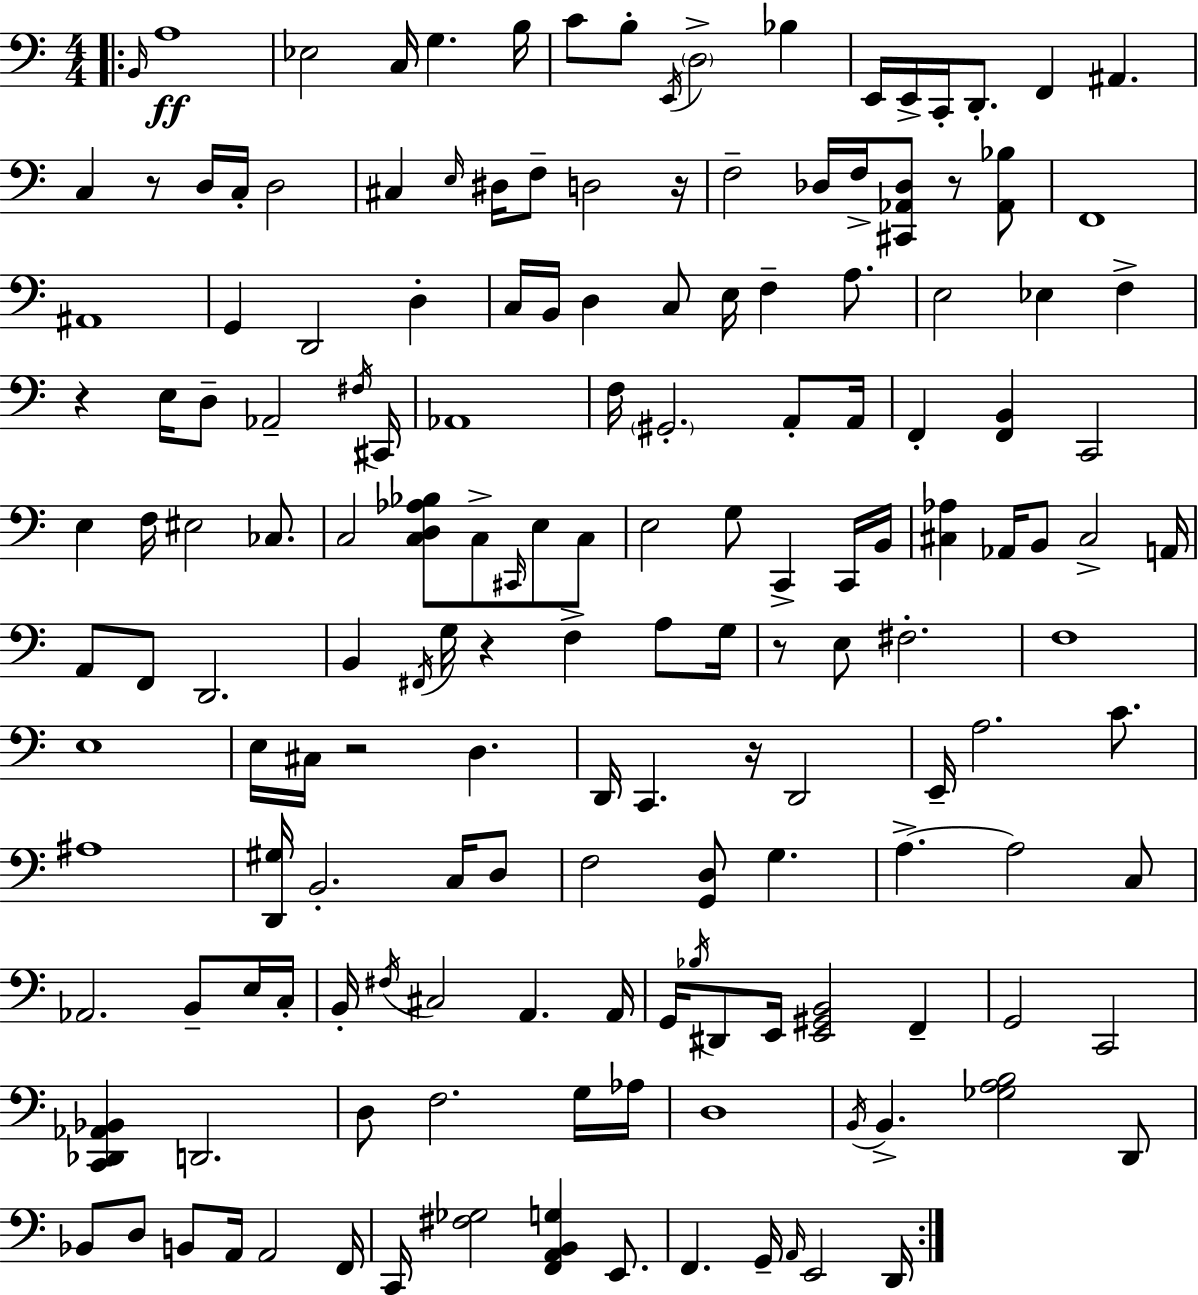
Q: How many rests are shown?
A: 8